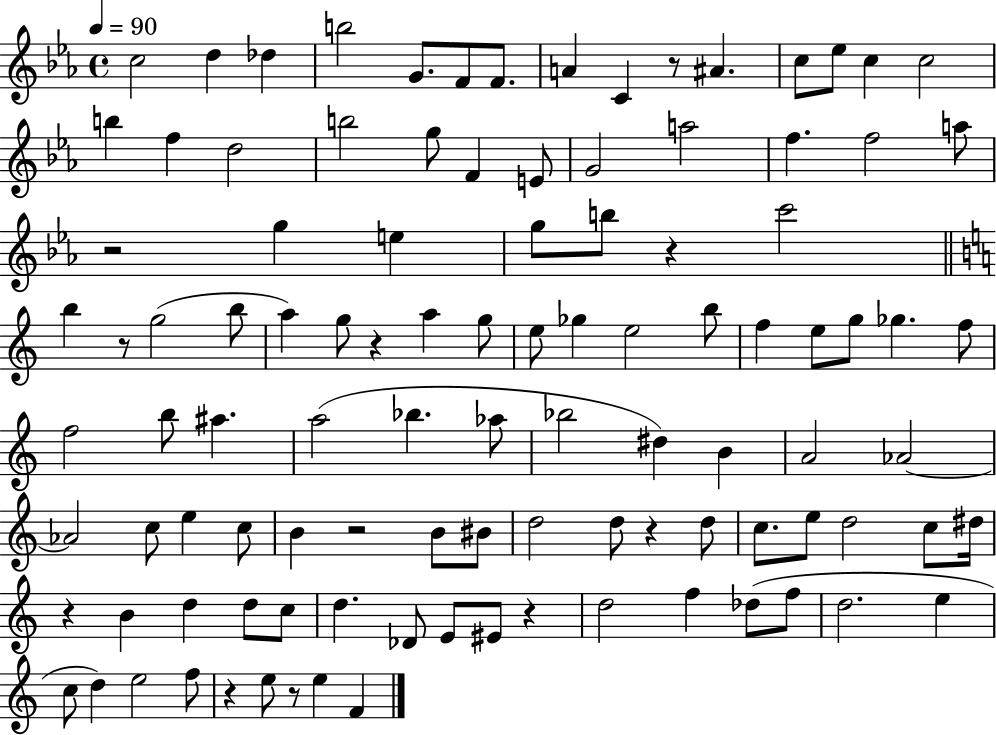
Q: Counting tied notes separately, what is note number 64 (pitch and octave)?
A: B4